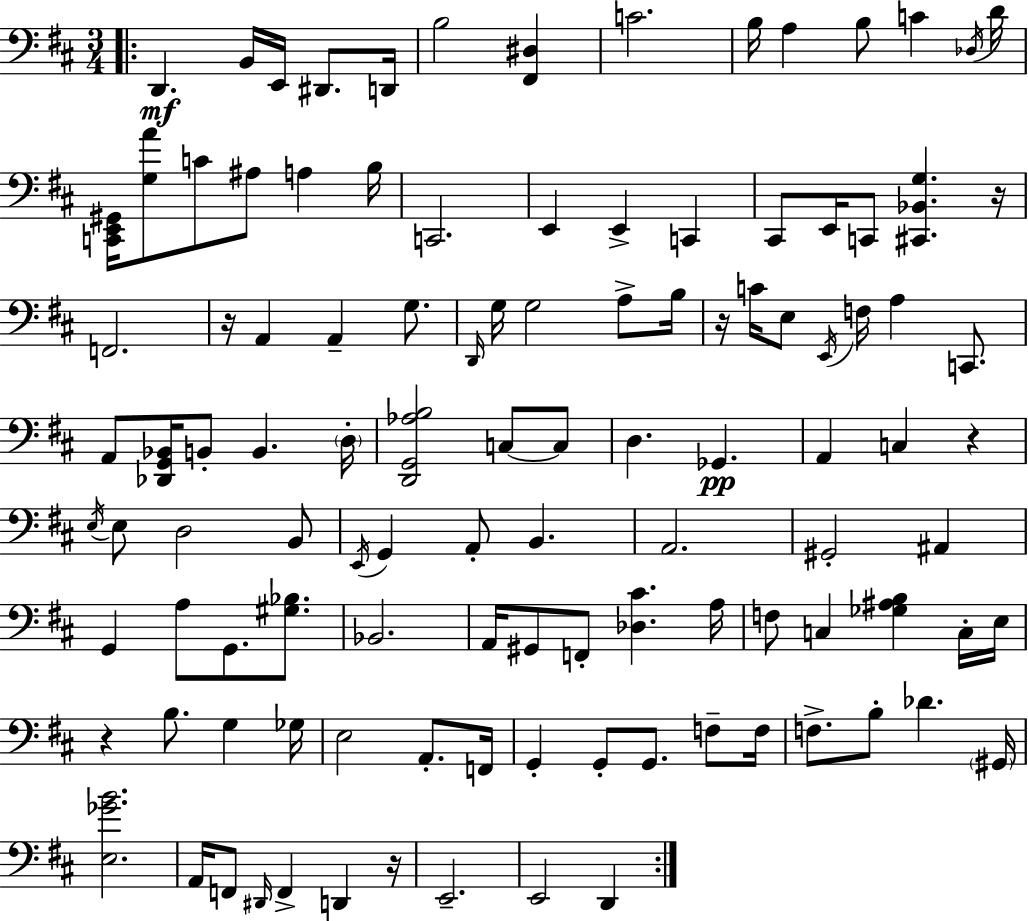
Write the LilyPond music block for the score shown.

{
  \clef bass
  \numericTimeSignature
  \time 3/4
  \key d \major
  \repeat volta 2 { \bar ".|:" d,4.\mf b,16 e,16 dis,8. d,16 | b2 <fis, dis>4 | c'2. | b16 a4 b8 c'4 \acciaccatura { des16 } d'16 | \break <c, e, gis,>16 <g a'>8 c'8 ais8 a4 b16 | c,2. | e,4 e,4-> c,4 | cis,8 e,16 c,8 <cis, bes, g>4. r16 | \break f,2. | r16 a,4 a,4-- g8. | \grace { d,16 } g16 g2 a8-> b16 | r16 c'16 e8 \acciaccatura { e,16 } f16 a4 c,8. | \break a,8 <des, g, bes,>16 b,8-. b,4. \parenthesize d16-. | <d, g, aes b>2 c8~ c8 | d4. ges,4.\pp | a,4 c4 r4 | \break \acciaccatura { e16 } e8 d2 b,8 | \acciaccatura { e,16 } g,4 a,8-. b,4. | a,2. | gis,2-. ais,4 | \break g,4 a8 g,8. <gis bes>8. | bes,2. | a,16 gis,8 f,8-. <des cis'>4. a16 | f8 c4 <ges ais b>4 c16-. e16 | \break r4 b8. g4 ges16 | e2 a,8.-. f,16 | g,4-. g,8-. g,8. f8-- f16 | f8.-> b8-. des'4. \parenthesize gis,16 | \break <e ges' b'>2. | a,16 f,8 \grace { dis,16 } f,4-> d,4 r16 | e,2.-- | e,2 d,4 | \break }
}